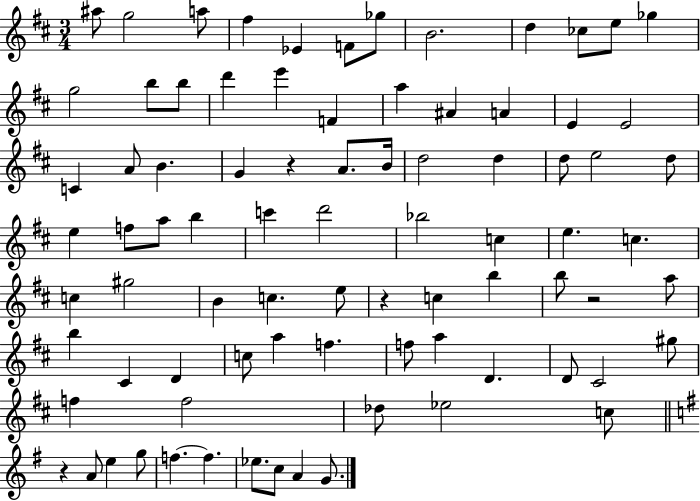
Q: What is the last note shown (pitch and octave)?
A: G4